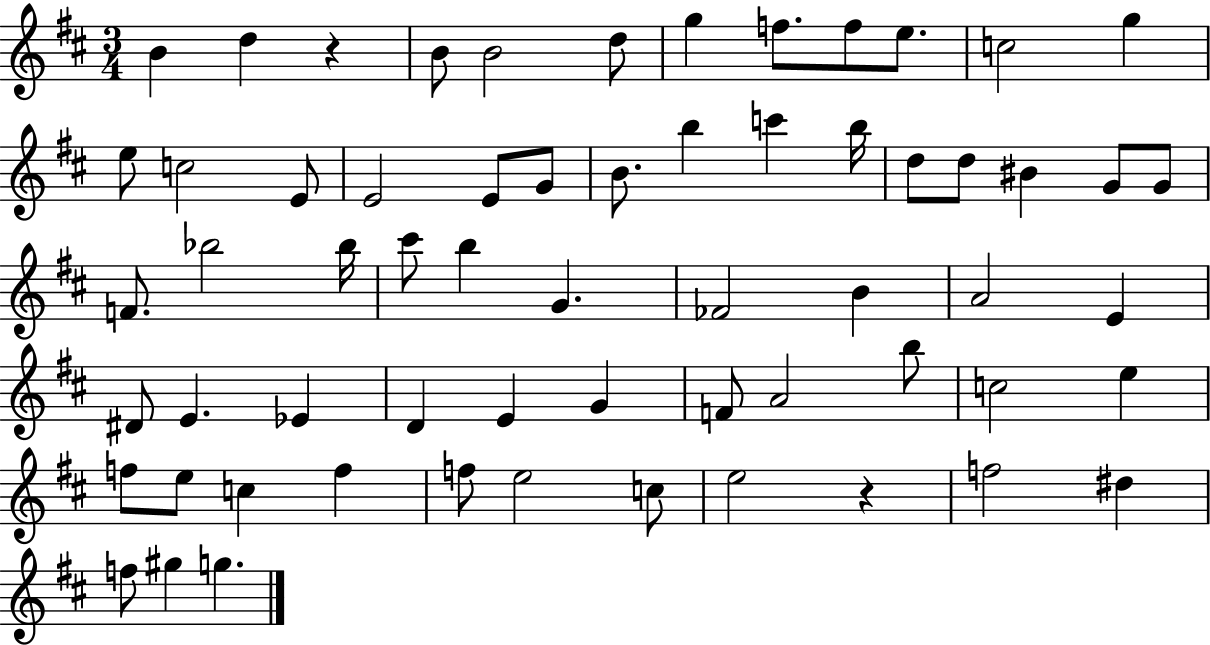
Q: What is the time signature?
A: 3/4